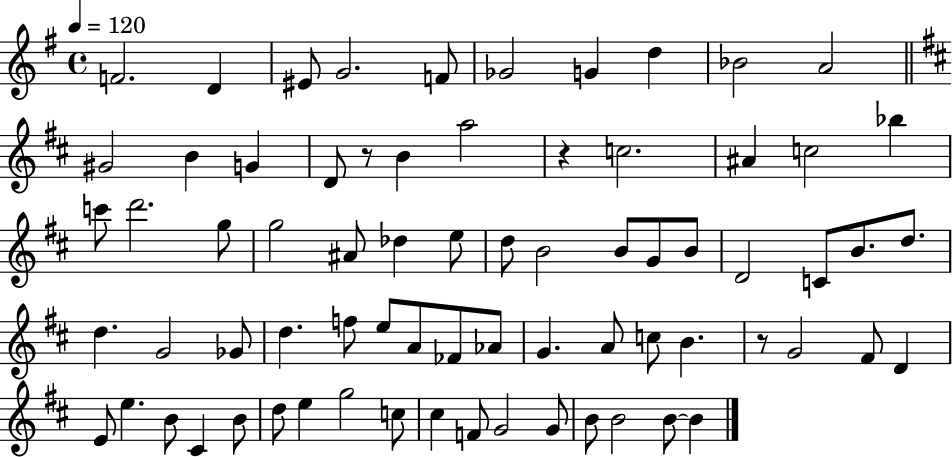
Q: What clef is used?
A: treble